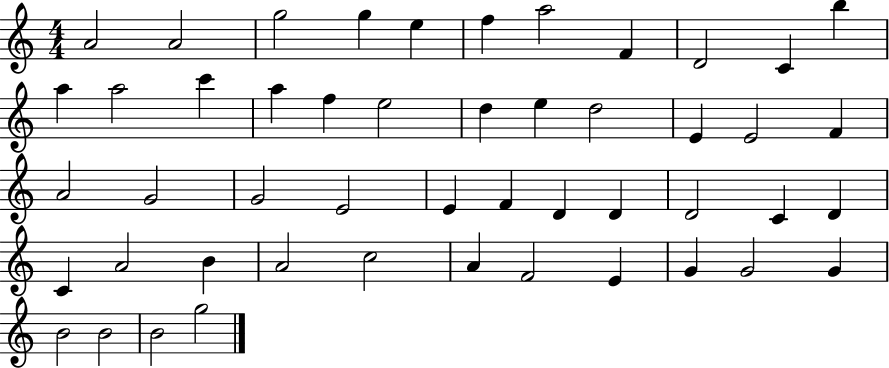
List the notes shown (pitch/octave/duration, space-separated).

A4/h A4/h G5/h G5/q E5/q F5/q A5/h F4/q D4/h C4/q B5/q A5/q A5/h C6/q A5/q F5/q E5/h D5/q E5/q D5/h E4/q E4/h F4/q A4/h G4/h G4/h E4/h E4/q F4/q D4/q D4/q D4/h C4/q D4/q C4/q A4/h B4/q A4/h C5/h A4/q F4/h E4/q G4/q G4/h G4/q B4/h B4/h B4/h G5/h